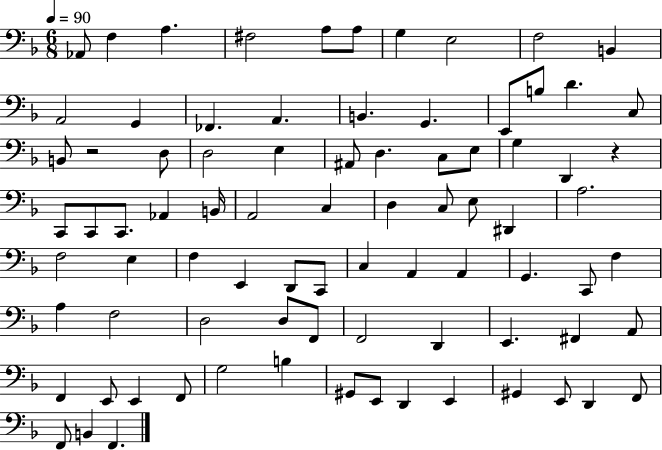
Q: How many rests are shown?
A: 2